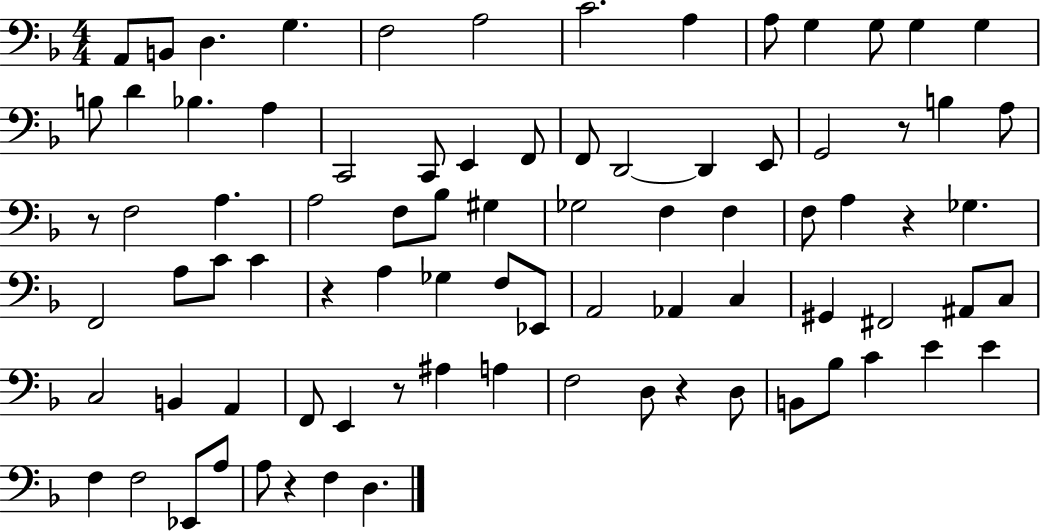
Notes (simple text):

A2/e B2/e D3/q. G3/q. F3/h A3/h C4/h. A3/q A3/e G3/q G3/e G3/q G3/q B3/e D4/q Bb3/q. A3/q C2/h C2/e E2/q F2/e F2/e D2/h D2/q E2/e G2/h R/e B3/q A3/e R/e F3/h A3/q. A3/h F3/e Bb3/e G#3/q Gb3/h F3/q F3/q F3/e A3/q R/q Gb3/q. F2/h A3/e C4/e C4/q R/q A3/q Gb3/q F3/e Eb2/e A2/h Ab2/q C3/q G#2/q F#2/h A#2/e C3/e C3/h B2/q A2/q F2/e E2/q R/e A#3/q A3/q F3/h D3/e R/q D3/e B2/e Bb3/e C4/q E4/q E4/q F3/q F3/h Eb2/e A3/e A3/e R/q F3/q D3/q.